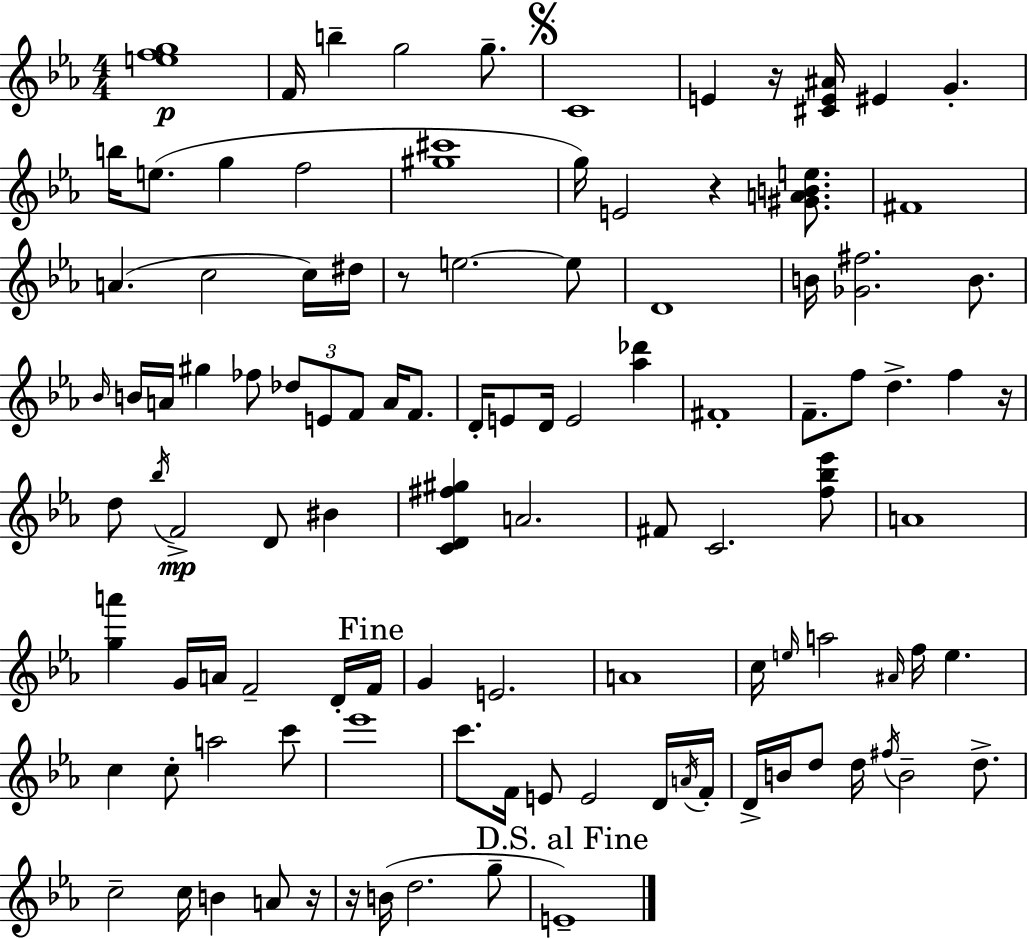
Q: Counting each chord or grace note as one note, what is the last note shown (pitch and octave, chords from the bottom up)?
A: E4